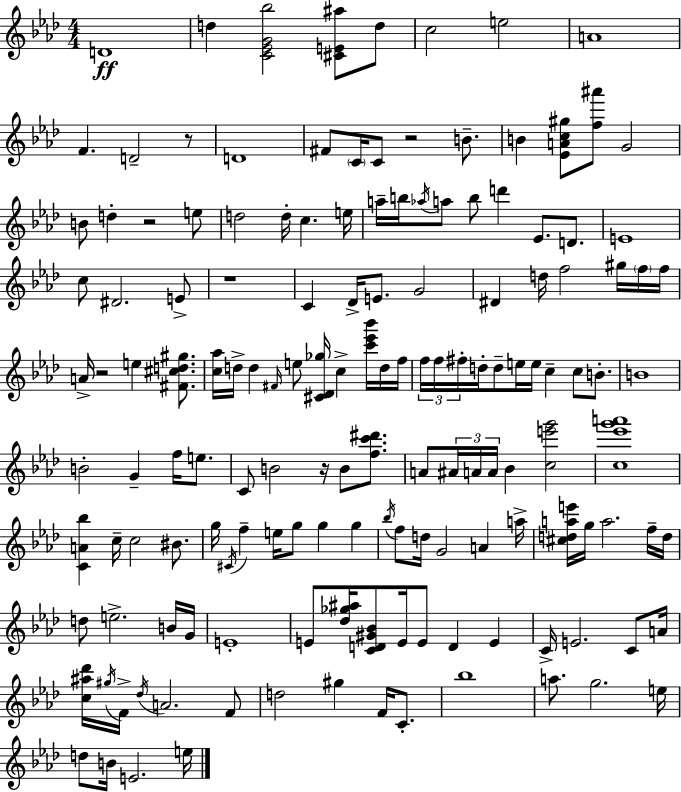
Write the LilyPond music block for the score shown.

{
  \clef treble
  \numericTimeSignature
  \time 4/4
  \key f \minor
  d'1\ff | d''4 <c' ees' g' bes''>2 <cis' e' ais''>8 d''8 | c''2 e''2 | a'1 | \break f'4. d'2-- r8 | d'1 | fis'8 \parenthesize c'16 c'8 r2 b'8.-- | b'4 <ees' a' c'' gis''>8 <f'' ais'''>8 g'2 | \break b'8 d''4-. r2 e''8 | d''2 d''16-. c''4. e''16 | a''16-- b''16 \acciaccatura { aes''16 } a''8 b''8 d'''4 ees'8. d'8. | e'1 | \break c''8 dis'2. e'8-> | r1 | c'4 des'16-> e'8. g'2 | dis'4 d''16 f''2 gis''16 \parenthesize f''16 f''16 | \break a'16-> r2 e''4 <fis' cis'' d'' gis''>8. | <c'' aes''>16 d''16-> d''4 \grace { fis'16 } e''8 <cis' des' ges''>16 c''4-> <c''' ees''' bes'''>16 d''16 f''16 | \tuplet 3/2 { f''16 f''16 fis''16-. } d''16-. d''8-- e''16 e''16 c''4-- c''8 b'8.-. | b'1 | \break b'2-. g'4-- f''16 e''8. | c'8 b'2 r16 b'8 <f'' c''' dis'''>8. | a'8 \tuplet 3/2 { ais'16 a'16 a'16 } bes'4 <c'' e''' g'''>2 | <c'' ees''' g''' a'''>1 | \break <c' a' bes''>4 c''16-- c''2 bis'8. | g''16 \acciaccatura { cis'16 } f''4-- e''16 g''8 g''4 g''4 | \acciaccatura { bes''16 } f''8 d''16 g'2 a'4 a''16-> | <cis'' d'' a'' e'''>16 g''16 a''2. f''16-- d''16 | \break d''8 e''2.-> b'16 g'16 | e'1-. | e'8 <des'' ges'' ais''>16 <c' d' gis' bes'>8 e'16 e'8 d'4 e'4 | c'16-> e'2. c'8 a'16 | \break <c'' ais'' des'''>16 \acciaccatura { gis''16 } f'16-> \acciaccatura { des''16 } a'2. f'8 | d''2 gis''4 f'16 c'8.-. | bes''1 | a''8. g''2. e''16 | \break d''8 b'16 e'2. e''16 | \bar "|."
}